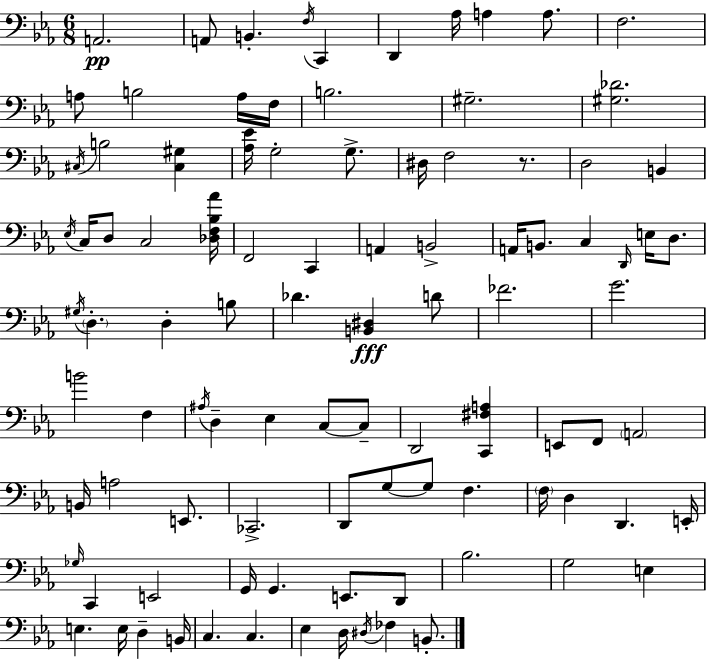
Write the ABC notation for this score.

X:1
T:
M:6/8
L:1/8
K:Cm clef=bass
!pp!=A,,6 | =A,, .=B,,3 {/F,/2} C,,2 | D,,2 A,/2 =A,2 =A,3/2 | F,6 |
=A, =B,4 =A,/2 F,/2 | =B,6 | !tenuto!^G,6 | [^G,_D]6 |
{/^C,/2} =B,4 [^C,^G,]2 | [A,E]/2 .G,4 !accent!G,3/2 | ^D,/2 F,4 z3/2 | D,4 =B,,2 |
{/E,/2} C,/2 D, C,4 [_D,F,B,A]/2 | F,,4 C,,2 | =A,,2 !accent!=B,,4 | =A,,/2 =B,,3/2 C,2 {D,,/2} =E,/2 D,3/2 |
{/^G,/2} .D,3 .D,2 =B, | _D3 !fff![=B,,^D,]2 =D | _F6 | G6 |
=B4 F,2 | {/^A,/2} !tenuto!D,2 E,2 C,- !tenuto!C, | D,,4 [C,,^F,=A,]2 | =E,, F,, =A,,4 |
=B,,/2 =A,4 =E,,3/2 | !accent!_C,,6 | D,, G,- G, F,3 | F,/2 D,2 D,,3 .=E,,/2 |
{_G,/2} C,,2 =E,,4 | G,,/2 G,,3 =E,,3/2 D,, | B,6 | G,4 =E,2 |
=E,3 =E,/2 !tenuto!D,2 =B,,/2 | C,3 C,3 | E,2 D,/2 {/^D,/2} _F,2 .=B,,3/2 |]